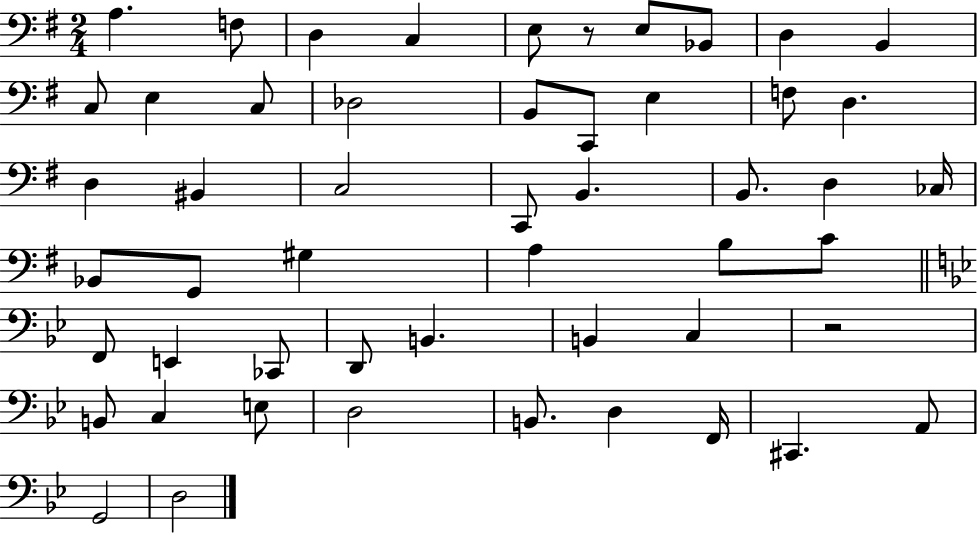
{
  \clef bass
  \numericTimeSignature
  \time 2/4
  \key g \major
  a4. f8 | d4 c4 | e8 r8 e8 bes,8 | d4 b,4 | \break c8 e4 c8 | des2 | b,8 c,8 e4 | f8 d4. | \break d4 bis,4 | c2 | c,8 b,4. | b,8. d4 ces16 | \break bes,8 g,8 gis4 | a4 b8 c'8 | \bar "||" \break \key g \minor f,8 e,4 ces,8 | d,8 b,4. | b,4 c4 | r2 | \break b,8 c4 e8 | d2 | b,8. d4 f,16 | cis,4. a,8 | \break g,2 | d2 | \bar "|."
}